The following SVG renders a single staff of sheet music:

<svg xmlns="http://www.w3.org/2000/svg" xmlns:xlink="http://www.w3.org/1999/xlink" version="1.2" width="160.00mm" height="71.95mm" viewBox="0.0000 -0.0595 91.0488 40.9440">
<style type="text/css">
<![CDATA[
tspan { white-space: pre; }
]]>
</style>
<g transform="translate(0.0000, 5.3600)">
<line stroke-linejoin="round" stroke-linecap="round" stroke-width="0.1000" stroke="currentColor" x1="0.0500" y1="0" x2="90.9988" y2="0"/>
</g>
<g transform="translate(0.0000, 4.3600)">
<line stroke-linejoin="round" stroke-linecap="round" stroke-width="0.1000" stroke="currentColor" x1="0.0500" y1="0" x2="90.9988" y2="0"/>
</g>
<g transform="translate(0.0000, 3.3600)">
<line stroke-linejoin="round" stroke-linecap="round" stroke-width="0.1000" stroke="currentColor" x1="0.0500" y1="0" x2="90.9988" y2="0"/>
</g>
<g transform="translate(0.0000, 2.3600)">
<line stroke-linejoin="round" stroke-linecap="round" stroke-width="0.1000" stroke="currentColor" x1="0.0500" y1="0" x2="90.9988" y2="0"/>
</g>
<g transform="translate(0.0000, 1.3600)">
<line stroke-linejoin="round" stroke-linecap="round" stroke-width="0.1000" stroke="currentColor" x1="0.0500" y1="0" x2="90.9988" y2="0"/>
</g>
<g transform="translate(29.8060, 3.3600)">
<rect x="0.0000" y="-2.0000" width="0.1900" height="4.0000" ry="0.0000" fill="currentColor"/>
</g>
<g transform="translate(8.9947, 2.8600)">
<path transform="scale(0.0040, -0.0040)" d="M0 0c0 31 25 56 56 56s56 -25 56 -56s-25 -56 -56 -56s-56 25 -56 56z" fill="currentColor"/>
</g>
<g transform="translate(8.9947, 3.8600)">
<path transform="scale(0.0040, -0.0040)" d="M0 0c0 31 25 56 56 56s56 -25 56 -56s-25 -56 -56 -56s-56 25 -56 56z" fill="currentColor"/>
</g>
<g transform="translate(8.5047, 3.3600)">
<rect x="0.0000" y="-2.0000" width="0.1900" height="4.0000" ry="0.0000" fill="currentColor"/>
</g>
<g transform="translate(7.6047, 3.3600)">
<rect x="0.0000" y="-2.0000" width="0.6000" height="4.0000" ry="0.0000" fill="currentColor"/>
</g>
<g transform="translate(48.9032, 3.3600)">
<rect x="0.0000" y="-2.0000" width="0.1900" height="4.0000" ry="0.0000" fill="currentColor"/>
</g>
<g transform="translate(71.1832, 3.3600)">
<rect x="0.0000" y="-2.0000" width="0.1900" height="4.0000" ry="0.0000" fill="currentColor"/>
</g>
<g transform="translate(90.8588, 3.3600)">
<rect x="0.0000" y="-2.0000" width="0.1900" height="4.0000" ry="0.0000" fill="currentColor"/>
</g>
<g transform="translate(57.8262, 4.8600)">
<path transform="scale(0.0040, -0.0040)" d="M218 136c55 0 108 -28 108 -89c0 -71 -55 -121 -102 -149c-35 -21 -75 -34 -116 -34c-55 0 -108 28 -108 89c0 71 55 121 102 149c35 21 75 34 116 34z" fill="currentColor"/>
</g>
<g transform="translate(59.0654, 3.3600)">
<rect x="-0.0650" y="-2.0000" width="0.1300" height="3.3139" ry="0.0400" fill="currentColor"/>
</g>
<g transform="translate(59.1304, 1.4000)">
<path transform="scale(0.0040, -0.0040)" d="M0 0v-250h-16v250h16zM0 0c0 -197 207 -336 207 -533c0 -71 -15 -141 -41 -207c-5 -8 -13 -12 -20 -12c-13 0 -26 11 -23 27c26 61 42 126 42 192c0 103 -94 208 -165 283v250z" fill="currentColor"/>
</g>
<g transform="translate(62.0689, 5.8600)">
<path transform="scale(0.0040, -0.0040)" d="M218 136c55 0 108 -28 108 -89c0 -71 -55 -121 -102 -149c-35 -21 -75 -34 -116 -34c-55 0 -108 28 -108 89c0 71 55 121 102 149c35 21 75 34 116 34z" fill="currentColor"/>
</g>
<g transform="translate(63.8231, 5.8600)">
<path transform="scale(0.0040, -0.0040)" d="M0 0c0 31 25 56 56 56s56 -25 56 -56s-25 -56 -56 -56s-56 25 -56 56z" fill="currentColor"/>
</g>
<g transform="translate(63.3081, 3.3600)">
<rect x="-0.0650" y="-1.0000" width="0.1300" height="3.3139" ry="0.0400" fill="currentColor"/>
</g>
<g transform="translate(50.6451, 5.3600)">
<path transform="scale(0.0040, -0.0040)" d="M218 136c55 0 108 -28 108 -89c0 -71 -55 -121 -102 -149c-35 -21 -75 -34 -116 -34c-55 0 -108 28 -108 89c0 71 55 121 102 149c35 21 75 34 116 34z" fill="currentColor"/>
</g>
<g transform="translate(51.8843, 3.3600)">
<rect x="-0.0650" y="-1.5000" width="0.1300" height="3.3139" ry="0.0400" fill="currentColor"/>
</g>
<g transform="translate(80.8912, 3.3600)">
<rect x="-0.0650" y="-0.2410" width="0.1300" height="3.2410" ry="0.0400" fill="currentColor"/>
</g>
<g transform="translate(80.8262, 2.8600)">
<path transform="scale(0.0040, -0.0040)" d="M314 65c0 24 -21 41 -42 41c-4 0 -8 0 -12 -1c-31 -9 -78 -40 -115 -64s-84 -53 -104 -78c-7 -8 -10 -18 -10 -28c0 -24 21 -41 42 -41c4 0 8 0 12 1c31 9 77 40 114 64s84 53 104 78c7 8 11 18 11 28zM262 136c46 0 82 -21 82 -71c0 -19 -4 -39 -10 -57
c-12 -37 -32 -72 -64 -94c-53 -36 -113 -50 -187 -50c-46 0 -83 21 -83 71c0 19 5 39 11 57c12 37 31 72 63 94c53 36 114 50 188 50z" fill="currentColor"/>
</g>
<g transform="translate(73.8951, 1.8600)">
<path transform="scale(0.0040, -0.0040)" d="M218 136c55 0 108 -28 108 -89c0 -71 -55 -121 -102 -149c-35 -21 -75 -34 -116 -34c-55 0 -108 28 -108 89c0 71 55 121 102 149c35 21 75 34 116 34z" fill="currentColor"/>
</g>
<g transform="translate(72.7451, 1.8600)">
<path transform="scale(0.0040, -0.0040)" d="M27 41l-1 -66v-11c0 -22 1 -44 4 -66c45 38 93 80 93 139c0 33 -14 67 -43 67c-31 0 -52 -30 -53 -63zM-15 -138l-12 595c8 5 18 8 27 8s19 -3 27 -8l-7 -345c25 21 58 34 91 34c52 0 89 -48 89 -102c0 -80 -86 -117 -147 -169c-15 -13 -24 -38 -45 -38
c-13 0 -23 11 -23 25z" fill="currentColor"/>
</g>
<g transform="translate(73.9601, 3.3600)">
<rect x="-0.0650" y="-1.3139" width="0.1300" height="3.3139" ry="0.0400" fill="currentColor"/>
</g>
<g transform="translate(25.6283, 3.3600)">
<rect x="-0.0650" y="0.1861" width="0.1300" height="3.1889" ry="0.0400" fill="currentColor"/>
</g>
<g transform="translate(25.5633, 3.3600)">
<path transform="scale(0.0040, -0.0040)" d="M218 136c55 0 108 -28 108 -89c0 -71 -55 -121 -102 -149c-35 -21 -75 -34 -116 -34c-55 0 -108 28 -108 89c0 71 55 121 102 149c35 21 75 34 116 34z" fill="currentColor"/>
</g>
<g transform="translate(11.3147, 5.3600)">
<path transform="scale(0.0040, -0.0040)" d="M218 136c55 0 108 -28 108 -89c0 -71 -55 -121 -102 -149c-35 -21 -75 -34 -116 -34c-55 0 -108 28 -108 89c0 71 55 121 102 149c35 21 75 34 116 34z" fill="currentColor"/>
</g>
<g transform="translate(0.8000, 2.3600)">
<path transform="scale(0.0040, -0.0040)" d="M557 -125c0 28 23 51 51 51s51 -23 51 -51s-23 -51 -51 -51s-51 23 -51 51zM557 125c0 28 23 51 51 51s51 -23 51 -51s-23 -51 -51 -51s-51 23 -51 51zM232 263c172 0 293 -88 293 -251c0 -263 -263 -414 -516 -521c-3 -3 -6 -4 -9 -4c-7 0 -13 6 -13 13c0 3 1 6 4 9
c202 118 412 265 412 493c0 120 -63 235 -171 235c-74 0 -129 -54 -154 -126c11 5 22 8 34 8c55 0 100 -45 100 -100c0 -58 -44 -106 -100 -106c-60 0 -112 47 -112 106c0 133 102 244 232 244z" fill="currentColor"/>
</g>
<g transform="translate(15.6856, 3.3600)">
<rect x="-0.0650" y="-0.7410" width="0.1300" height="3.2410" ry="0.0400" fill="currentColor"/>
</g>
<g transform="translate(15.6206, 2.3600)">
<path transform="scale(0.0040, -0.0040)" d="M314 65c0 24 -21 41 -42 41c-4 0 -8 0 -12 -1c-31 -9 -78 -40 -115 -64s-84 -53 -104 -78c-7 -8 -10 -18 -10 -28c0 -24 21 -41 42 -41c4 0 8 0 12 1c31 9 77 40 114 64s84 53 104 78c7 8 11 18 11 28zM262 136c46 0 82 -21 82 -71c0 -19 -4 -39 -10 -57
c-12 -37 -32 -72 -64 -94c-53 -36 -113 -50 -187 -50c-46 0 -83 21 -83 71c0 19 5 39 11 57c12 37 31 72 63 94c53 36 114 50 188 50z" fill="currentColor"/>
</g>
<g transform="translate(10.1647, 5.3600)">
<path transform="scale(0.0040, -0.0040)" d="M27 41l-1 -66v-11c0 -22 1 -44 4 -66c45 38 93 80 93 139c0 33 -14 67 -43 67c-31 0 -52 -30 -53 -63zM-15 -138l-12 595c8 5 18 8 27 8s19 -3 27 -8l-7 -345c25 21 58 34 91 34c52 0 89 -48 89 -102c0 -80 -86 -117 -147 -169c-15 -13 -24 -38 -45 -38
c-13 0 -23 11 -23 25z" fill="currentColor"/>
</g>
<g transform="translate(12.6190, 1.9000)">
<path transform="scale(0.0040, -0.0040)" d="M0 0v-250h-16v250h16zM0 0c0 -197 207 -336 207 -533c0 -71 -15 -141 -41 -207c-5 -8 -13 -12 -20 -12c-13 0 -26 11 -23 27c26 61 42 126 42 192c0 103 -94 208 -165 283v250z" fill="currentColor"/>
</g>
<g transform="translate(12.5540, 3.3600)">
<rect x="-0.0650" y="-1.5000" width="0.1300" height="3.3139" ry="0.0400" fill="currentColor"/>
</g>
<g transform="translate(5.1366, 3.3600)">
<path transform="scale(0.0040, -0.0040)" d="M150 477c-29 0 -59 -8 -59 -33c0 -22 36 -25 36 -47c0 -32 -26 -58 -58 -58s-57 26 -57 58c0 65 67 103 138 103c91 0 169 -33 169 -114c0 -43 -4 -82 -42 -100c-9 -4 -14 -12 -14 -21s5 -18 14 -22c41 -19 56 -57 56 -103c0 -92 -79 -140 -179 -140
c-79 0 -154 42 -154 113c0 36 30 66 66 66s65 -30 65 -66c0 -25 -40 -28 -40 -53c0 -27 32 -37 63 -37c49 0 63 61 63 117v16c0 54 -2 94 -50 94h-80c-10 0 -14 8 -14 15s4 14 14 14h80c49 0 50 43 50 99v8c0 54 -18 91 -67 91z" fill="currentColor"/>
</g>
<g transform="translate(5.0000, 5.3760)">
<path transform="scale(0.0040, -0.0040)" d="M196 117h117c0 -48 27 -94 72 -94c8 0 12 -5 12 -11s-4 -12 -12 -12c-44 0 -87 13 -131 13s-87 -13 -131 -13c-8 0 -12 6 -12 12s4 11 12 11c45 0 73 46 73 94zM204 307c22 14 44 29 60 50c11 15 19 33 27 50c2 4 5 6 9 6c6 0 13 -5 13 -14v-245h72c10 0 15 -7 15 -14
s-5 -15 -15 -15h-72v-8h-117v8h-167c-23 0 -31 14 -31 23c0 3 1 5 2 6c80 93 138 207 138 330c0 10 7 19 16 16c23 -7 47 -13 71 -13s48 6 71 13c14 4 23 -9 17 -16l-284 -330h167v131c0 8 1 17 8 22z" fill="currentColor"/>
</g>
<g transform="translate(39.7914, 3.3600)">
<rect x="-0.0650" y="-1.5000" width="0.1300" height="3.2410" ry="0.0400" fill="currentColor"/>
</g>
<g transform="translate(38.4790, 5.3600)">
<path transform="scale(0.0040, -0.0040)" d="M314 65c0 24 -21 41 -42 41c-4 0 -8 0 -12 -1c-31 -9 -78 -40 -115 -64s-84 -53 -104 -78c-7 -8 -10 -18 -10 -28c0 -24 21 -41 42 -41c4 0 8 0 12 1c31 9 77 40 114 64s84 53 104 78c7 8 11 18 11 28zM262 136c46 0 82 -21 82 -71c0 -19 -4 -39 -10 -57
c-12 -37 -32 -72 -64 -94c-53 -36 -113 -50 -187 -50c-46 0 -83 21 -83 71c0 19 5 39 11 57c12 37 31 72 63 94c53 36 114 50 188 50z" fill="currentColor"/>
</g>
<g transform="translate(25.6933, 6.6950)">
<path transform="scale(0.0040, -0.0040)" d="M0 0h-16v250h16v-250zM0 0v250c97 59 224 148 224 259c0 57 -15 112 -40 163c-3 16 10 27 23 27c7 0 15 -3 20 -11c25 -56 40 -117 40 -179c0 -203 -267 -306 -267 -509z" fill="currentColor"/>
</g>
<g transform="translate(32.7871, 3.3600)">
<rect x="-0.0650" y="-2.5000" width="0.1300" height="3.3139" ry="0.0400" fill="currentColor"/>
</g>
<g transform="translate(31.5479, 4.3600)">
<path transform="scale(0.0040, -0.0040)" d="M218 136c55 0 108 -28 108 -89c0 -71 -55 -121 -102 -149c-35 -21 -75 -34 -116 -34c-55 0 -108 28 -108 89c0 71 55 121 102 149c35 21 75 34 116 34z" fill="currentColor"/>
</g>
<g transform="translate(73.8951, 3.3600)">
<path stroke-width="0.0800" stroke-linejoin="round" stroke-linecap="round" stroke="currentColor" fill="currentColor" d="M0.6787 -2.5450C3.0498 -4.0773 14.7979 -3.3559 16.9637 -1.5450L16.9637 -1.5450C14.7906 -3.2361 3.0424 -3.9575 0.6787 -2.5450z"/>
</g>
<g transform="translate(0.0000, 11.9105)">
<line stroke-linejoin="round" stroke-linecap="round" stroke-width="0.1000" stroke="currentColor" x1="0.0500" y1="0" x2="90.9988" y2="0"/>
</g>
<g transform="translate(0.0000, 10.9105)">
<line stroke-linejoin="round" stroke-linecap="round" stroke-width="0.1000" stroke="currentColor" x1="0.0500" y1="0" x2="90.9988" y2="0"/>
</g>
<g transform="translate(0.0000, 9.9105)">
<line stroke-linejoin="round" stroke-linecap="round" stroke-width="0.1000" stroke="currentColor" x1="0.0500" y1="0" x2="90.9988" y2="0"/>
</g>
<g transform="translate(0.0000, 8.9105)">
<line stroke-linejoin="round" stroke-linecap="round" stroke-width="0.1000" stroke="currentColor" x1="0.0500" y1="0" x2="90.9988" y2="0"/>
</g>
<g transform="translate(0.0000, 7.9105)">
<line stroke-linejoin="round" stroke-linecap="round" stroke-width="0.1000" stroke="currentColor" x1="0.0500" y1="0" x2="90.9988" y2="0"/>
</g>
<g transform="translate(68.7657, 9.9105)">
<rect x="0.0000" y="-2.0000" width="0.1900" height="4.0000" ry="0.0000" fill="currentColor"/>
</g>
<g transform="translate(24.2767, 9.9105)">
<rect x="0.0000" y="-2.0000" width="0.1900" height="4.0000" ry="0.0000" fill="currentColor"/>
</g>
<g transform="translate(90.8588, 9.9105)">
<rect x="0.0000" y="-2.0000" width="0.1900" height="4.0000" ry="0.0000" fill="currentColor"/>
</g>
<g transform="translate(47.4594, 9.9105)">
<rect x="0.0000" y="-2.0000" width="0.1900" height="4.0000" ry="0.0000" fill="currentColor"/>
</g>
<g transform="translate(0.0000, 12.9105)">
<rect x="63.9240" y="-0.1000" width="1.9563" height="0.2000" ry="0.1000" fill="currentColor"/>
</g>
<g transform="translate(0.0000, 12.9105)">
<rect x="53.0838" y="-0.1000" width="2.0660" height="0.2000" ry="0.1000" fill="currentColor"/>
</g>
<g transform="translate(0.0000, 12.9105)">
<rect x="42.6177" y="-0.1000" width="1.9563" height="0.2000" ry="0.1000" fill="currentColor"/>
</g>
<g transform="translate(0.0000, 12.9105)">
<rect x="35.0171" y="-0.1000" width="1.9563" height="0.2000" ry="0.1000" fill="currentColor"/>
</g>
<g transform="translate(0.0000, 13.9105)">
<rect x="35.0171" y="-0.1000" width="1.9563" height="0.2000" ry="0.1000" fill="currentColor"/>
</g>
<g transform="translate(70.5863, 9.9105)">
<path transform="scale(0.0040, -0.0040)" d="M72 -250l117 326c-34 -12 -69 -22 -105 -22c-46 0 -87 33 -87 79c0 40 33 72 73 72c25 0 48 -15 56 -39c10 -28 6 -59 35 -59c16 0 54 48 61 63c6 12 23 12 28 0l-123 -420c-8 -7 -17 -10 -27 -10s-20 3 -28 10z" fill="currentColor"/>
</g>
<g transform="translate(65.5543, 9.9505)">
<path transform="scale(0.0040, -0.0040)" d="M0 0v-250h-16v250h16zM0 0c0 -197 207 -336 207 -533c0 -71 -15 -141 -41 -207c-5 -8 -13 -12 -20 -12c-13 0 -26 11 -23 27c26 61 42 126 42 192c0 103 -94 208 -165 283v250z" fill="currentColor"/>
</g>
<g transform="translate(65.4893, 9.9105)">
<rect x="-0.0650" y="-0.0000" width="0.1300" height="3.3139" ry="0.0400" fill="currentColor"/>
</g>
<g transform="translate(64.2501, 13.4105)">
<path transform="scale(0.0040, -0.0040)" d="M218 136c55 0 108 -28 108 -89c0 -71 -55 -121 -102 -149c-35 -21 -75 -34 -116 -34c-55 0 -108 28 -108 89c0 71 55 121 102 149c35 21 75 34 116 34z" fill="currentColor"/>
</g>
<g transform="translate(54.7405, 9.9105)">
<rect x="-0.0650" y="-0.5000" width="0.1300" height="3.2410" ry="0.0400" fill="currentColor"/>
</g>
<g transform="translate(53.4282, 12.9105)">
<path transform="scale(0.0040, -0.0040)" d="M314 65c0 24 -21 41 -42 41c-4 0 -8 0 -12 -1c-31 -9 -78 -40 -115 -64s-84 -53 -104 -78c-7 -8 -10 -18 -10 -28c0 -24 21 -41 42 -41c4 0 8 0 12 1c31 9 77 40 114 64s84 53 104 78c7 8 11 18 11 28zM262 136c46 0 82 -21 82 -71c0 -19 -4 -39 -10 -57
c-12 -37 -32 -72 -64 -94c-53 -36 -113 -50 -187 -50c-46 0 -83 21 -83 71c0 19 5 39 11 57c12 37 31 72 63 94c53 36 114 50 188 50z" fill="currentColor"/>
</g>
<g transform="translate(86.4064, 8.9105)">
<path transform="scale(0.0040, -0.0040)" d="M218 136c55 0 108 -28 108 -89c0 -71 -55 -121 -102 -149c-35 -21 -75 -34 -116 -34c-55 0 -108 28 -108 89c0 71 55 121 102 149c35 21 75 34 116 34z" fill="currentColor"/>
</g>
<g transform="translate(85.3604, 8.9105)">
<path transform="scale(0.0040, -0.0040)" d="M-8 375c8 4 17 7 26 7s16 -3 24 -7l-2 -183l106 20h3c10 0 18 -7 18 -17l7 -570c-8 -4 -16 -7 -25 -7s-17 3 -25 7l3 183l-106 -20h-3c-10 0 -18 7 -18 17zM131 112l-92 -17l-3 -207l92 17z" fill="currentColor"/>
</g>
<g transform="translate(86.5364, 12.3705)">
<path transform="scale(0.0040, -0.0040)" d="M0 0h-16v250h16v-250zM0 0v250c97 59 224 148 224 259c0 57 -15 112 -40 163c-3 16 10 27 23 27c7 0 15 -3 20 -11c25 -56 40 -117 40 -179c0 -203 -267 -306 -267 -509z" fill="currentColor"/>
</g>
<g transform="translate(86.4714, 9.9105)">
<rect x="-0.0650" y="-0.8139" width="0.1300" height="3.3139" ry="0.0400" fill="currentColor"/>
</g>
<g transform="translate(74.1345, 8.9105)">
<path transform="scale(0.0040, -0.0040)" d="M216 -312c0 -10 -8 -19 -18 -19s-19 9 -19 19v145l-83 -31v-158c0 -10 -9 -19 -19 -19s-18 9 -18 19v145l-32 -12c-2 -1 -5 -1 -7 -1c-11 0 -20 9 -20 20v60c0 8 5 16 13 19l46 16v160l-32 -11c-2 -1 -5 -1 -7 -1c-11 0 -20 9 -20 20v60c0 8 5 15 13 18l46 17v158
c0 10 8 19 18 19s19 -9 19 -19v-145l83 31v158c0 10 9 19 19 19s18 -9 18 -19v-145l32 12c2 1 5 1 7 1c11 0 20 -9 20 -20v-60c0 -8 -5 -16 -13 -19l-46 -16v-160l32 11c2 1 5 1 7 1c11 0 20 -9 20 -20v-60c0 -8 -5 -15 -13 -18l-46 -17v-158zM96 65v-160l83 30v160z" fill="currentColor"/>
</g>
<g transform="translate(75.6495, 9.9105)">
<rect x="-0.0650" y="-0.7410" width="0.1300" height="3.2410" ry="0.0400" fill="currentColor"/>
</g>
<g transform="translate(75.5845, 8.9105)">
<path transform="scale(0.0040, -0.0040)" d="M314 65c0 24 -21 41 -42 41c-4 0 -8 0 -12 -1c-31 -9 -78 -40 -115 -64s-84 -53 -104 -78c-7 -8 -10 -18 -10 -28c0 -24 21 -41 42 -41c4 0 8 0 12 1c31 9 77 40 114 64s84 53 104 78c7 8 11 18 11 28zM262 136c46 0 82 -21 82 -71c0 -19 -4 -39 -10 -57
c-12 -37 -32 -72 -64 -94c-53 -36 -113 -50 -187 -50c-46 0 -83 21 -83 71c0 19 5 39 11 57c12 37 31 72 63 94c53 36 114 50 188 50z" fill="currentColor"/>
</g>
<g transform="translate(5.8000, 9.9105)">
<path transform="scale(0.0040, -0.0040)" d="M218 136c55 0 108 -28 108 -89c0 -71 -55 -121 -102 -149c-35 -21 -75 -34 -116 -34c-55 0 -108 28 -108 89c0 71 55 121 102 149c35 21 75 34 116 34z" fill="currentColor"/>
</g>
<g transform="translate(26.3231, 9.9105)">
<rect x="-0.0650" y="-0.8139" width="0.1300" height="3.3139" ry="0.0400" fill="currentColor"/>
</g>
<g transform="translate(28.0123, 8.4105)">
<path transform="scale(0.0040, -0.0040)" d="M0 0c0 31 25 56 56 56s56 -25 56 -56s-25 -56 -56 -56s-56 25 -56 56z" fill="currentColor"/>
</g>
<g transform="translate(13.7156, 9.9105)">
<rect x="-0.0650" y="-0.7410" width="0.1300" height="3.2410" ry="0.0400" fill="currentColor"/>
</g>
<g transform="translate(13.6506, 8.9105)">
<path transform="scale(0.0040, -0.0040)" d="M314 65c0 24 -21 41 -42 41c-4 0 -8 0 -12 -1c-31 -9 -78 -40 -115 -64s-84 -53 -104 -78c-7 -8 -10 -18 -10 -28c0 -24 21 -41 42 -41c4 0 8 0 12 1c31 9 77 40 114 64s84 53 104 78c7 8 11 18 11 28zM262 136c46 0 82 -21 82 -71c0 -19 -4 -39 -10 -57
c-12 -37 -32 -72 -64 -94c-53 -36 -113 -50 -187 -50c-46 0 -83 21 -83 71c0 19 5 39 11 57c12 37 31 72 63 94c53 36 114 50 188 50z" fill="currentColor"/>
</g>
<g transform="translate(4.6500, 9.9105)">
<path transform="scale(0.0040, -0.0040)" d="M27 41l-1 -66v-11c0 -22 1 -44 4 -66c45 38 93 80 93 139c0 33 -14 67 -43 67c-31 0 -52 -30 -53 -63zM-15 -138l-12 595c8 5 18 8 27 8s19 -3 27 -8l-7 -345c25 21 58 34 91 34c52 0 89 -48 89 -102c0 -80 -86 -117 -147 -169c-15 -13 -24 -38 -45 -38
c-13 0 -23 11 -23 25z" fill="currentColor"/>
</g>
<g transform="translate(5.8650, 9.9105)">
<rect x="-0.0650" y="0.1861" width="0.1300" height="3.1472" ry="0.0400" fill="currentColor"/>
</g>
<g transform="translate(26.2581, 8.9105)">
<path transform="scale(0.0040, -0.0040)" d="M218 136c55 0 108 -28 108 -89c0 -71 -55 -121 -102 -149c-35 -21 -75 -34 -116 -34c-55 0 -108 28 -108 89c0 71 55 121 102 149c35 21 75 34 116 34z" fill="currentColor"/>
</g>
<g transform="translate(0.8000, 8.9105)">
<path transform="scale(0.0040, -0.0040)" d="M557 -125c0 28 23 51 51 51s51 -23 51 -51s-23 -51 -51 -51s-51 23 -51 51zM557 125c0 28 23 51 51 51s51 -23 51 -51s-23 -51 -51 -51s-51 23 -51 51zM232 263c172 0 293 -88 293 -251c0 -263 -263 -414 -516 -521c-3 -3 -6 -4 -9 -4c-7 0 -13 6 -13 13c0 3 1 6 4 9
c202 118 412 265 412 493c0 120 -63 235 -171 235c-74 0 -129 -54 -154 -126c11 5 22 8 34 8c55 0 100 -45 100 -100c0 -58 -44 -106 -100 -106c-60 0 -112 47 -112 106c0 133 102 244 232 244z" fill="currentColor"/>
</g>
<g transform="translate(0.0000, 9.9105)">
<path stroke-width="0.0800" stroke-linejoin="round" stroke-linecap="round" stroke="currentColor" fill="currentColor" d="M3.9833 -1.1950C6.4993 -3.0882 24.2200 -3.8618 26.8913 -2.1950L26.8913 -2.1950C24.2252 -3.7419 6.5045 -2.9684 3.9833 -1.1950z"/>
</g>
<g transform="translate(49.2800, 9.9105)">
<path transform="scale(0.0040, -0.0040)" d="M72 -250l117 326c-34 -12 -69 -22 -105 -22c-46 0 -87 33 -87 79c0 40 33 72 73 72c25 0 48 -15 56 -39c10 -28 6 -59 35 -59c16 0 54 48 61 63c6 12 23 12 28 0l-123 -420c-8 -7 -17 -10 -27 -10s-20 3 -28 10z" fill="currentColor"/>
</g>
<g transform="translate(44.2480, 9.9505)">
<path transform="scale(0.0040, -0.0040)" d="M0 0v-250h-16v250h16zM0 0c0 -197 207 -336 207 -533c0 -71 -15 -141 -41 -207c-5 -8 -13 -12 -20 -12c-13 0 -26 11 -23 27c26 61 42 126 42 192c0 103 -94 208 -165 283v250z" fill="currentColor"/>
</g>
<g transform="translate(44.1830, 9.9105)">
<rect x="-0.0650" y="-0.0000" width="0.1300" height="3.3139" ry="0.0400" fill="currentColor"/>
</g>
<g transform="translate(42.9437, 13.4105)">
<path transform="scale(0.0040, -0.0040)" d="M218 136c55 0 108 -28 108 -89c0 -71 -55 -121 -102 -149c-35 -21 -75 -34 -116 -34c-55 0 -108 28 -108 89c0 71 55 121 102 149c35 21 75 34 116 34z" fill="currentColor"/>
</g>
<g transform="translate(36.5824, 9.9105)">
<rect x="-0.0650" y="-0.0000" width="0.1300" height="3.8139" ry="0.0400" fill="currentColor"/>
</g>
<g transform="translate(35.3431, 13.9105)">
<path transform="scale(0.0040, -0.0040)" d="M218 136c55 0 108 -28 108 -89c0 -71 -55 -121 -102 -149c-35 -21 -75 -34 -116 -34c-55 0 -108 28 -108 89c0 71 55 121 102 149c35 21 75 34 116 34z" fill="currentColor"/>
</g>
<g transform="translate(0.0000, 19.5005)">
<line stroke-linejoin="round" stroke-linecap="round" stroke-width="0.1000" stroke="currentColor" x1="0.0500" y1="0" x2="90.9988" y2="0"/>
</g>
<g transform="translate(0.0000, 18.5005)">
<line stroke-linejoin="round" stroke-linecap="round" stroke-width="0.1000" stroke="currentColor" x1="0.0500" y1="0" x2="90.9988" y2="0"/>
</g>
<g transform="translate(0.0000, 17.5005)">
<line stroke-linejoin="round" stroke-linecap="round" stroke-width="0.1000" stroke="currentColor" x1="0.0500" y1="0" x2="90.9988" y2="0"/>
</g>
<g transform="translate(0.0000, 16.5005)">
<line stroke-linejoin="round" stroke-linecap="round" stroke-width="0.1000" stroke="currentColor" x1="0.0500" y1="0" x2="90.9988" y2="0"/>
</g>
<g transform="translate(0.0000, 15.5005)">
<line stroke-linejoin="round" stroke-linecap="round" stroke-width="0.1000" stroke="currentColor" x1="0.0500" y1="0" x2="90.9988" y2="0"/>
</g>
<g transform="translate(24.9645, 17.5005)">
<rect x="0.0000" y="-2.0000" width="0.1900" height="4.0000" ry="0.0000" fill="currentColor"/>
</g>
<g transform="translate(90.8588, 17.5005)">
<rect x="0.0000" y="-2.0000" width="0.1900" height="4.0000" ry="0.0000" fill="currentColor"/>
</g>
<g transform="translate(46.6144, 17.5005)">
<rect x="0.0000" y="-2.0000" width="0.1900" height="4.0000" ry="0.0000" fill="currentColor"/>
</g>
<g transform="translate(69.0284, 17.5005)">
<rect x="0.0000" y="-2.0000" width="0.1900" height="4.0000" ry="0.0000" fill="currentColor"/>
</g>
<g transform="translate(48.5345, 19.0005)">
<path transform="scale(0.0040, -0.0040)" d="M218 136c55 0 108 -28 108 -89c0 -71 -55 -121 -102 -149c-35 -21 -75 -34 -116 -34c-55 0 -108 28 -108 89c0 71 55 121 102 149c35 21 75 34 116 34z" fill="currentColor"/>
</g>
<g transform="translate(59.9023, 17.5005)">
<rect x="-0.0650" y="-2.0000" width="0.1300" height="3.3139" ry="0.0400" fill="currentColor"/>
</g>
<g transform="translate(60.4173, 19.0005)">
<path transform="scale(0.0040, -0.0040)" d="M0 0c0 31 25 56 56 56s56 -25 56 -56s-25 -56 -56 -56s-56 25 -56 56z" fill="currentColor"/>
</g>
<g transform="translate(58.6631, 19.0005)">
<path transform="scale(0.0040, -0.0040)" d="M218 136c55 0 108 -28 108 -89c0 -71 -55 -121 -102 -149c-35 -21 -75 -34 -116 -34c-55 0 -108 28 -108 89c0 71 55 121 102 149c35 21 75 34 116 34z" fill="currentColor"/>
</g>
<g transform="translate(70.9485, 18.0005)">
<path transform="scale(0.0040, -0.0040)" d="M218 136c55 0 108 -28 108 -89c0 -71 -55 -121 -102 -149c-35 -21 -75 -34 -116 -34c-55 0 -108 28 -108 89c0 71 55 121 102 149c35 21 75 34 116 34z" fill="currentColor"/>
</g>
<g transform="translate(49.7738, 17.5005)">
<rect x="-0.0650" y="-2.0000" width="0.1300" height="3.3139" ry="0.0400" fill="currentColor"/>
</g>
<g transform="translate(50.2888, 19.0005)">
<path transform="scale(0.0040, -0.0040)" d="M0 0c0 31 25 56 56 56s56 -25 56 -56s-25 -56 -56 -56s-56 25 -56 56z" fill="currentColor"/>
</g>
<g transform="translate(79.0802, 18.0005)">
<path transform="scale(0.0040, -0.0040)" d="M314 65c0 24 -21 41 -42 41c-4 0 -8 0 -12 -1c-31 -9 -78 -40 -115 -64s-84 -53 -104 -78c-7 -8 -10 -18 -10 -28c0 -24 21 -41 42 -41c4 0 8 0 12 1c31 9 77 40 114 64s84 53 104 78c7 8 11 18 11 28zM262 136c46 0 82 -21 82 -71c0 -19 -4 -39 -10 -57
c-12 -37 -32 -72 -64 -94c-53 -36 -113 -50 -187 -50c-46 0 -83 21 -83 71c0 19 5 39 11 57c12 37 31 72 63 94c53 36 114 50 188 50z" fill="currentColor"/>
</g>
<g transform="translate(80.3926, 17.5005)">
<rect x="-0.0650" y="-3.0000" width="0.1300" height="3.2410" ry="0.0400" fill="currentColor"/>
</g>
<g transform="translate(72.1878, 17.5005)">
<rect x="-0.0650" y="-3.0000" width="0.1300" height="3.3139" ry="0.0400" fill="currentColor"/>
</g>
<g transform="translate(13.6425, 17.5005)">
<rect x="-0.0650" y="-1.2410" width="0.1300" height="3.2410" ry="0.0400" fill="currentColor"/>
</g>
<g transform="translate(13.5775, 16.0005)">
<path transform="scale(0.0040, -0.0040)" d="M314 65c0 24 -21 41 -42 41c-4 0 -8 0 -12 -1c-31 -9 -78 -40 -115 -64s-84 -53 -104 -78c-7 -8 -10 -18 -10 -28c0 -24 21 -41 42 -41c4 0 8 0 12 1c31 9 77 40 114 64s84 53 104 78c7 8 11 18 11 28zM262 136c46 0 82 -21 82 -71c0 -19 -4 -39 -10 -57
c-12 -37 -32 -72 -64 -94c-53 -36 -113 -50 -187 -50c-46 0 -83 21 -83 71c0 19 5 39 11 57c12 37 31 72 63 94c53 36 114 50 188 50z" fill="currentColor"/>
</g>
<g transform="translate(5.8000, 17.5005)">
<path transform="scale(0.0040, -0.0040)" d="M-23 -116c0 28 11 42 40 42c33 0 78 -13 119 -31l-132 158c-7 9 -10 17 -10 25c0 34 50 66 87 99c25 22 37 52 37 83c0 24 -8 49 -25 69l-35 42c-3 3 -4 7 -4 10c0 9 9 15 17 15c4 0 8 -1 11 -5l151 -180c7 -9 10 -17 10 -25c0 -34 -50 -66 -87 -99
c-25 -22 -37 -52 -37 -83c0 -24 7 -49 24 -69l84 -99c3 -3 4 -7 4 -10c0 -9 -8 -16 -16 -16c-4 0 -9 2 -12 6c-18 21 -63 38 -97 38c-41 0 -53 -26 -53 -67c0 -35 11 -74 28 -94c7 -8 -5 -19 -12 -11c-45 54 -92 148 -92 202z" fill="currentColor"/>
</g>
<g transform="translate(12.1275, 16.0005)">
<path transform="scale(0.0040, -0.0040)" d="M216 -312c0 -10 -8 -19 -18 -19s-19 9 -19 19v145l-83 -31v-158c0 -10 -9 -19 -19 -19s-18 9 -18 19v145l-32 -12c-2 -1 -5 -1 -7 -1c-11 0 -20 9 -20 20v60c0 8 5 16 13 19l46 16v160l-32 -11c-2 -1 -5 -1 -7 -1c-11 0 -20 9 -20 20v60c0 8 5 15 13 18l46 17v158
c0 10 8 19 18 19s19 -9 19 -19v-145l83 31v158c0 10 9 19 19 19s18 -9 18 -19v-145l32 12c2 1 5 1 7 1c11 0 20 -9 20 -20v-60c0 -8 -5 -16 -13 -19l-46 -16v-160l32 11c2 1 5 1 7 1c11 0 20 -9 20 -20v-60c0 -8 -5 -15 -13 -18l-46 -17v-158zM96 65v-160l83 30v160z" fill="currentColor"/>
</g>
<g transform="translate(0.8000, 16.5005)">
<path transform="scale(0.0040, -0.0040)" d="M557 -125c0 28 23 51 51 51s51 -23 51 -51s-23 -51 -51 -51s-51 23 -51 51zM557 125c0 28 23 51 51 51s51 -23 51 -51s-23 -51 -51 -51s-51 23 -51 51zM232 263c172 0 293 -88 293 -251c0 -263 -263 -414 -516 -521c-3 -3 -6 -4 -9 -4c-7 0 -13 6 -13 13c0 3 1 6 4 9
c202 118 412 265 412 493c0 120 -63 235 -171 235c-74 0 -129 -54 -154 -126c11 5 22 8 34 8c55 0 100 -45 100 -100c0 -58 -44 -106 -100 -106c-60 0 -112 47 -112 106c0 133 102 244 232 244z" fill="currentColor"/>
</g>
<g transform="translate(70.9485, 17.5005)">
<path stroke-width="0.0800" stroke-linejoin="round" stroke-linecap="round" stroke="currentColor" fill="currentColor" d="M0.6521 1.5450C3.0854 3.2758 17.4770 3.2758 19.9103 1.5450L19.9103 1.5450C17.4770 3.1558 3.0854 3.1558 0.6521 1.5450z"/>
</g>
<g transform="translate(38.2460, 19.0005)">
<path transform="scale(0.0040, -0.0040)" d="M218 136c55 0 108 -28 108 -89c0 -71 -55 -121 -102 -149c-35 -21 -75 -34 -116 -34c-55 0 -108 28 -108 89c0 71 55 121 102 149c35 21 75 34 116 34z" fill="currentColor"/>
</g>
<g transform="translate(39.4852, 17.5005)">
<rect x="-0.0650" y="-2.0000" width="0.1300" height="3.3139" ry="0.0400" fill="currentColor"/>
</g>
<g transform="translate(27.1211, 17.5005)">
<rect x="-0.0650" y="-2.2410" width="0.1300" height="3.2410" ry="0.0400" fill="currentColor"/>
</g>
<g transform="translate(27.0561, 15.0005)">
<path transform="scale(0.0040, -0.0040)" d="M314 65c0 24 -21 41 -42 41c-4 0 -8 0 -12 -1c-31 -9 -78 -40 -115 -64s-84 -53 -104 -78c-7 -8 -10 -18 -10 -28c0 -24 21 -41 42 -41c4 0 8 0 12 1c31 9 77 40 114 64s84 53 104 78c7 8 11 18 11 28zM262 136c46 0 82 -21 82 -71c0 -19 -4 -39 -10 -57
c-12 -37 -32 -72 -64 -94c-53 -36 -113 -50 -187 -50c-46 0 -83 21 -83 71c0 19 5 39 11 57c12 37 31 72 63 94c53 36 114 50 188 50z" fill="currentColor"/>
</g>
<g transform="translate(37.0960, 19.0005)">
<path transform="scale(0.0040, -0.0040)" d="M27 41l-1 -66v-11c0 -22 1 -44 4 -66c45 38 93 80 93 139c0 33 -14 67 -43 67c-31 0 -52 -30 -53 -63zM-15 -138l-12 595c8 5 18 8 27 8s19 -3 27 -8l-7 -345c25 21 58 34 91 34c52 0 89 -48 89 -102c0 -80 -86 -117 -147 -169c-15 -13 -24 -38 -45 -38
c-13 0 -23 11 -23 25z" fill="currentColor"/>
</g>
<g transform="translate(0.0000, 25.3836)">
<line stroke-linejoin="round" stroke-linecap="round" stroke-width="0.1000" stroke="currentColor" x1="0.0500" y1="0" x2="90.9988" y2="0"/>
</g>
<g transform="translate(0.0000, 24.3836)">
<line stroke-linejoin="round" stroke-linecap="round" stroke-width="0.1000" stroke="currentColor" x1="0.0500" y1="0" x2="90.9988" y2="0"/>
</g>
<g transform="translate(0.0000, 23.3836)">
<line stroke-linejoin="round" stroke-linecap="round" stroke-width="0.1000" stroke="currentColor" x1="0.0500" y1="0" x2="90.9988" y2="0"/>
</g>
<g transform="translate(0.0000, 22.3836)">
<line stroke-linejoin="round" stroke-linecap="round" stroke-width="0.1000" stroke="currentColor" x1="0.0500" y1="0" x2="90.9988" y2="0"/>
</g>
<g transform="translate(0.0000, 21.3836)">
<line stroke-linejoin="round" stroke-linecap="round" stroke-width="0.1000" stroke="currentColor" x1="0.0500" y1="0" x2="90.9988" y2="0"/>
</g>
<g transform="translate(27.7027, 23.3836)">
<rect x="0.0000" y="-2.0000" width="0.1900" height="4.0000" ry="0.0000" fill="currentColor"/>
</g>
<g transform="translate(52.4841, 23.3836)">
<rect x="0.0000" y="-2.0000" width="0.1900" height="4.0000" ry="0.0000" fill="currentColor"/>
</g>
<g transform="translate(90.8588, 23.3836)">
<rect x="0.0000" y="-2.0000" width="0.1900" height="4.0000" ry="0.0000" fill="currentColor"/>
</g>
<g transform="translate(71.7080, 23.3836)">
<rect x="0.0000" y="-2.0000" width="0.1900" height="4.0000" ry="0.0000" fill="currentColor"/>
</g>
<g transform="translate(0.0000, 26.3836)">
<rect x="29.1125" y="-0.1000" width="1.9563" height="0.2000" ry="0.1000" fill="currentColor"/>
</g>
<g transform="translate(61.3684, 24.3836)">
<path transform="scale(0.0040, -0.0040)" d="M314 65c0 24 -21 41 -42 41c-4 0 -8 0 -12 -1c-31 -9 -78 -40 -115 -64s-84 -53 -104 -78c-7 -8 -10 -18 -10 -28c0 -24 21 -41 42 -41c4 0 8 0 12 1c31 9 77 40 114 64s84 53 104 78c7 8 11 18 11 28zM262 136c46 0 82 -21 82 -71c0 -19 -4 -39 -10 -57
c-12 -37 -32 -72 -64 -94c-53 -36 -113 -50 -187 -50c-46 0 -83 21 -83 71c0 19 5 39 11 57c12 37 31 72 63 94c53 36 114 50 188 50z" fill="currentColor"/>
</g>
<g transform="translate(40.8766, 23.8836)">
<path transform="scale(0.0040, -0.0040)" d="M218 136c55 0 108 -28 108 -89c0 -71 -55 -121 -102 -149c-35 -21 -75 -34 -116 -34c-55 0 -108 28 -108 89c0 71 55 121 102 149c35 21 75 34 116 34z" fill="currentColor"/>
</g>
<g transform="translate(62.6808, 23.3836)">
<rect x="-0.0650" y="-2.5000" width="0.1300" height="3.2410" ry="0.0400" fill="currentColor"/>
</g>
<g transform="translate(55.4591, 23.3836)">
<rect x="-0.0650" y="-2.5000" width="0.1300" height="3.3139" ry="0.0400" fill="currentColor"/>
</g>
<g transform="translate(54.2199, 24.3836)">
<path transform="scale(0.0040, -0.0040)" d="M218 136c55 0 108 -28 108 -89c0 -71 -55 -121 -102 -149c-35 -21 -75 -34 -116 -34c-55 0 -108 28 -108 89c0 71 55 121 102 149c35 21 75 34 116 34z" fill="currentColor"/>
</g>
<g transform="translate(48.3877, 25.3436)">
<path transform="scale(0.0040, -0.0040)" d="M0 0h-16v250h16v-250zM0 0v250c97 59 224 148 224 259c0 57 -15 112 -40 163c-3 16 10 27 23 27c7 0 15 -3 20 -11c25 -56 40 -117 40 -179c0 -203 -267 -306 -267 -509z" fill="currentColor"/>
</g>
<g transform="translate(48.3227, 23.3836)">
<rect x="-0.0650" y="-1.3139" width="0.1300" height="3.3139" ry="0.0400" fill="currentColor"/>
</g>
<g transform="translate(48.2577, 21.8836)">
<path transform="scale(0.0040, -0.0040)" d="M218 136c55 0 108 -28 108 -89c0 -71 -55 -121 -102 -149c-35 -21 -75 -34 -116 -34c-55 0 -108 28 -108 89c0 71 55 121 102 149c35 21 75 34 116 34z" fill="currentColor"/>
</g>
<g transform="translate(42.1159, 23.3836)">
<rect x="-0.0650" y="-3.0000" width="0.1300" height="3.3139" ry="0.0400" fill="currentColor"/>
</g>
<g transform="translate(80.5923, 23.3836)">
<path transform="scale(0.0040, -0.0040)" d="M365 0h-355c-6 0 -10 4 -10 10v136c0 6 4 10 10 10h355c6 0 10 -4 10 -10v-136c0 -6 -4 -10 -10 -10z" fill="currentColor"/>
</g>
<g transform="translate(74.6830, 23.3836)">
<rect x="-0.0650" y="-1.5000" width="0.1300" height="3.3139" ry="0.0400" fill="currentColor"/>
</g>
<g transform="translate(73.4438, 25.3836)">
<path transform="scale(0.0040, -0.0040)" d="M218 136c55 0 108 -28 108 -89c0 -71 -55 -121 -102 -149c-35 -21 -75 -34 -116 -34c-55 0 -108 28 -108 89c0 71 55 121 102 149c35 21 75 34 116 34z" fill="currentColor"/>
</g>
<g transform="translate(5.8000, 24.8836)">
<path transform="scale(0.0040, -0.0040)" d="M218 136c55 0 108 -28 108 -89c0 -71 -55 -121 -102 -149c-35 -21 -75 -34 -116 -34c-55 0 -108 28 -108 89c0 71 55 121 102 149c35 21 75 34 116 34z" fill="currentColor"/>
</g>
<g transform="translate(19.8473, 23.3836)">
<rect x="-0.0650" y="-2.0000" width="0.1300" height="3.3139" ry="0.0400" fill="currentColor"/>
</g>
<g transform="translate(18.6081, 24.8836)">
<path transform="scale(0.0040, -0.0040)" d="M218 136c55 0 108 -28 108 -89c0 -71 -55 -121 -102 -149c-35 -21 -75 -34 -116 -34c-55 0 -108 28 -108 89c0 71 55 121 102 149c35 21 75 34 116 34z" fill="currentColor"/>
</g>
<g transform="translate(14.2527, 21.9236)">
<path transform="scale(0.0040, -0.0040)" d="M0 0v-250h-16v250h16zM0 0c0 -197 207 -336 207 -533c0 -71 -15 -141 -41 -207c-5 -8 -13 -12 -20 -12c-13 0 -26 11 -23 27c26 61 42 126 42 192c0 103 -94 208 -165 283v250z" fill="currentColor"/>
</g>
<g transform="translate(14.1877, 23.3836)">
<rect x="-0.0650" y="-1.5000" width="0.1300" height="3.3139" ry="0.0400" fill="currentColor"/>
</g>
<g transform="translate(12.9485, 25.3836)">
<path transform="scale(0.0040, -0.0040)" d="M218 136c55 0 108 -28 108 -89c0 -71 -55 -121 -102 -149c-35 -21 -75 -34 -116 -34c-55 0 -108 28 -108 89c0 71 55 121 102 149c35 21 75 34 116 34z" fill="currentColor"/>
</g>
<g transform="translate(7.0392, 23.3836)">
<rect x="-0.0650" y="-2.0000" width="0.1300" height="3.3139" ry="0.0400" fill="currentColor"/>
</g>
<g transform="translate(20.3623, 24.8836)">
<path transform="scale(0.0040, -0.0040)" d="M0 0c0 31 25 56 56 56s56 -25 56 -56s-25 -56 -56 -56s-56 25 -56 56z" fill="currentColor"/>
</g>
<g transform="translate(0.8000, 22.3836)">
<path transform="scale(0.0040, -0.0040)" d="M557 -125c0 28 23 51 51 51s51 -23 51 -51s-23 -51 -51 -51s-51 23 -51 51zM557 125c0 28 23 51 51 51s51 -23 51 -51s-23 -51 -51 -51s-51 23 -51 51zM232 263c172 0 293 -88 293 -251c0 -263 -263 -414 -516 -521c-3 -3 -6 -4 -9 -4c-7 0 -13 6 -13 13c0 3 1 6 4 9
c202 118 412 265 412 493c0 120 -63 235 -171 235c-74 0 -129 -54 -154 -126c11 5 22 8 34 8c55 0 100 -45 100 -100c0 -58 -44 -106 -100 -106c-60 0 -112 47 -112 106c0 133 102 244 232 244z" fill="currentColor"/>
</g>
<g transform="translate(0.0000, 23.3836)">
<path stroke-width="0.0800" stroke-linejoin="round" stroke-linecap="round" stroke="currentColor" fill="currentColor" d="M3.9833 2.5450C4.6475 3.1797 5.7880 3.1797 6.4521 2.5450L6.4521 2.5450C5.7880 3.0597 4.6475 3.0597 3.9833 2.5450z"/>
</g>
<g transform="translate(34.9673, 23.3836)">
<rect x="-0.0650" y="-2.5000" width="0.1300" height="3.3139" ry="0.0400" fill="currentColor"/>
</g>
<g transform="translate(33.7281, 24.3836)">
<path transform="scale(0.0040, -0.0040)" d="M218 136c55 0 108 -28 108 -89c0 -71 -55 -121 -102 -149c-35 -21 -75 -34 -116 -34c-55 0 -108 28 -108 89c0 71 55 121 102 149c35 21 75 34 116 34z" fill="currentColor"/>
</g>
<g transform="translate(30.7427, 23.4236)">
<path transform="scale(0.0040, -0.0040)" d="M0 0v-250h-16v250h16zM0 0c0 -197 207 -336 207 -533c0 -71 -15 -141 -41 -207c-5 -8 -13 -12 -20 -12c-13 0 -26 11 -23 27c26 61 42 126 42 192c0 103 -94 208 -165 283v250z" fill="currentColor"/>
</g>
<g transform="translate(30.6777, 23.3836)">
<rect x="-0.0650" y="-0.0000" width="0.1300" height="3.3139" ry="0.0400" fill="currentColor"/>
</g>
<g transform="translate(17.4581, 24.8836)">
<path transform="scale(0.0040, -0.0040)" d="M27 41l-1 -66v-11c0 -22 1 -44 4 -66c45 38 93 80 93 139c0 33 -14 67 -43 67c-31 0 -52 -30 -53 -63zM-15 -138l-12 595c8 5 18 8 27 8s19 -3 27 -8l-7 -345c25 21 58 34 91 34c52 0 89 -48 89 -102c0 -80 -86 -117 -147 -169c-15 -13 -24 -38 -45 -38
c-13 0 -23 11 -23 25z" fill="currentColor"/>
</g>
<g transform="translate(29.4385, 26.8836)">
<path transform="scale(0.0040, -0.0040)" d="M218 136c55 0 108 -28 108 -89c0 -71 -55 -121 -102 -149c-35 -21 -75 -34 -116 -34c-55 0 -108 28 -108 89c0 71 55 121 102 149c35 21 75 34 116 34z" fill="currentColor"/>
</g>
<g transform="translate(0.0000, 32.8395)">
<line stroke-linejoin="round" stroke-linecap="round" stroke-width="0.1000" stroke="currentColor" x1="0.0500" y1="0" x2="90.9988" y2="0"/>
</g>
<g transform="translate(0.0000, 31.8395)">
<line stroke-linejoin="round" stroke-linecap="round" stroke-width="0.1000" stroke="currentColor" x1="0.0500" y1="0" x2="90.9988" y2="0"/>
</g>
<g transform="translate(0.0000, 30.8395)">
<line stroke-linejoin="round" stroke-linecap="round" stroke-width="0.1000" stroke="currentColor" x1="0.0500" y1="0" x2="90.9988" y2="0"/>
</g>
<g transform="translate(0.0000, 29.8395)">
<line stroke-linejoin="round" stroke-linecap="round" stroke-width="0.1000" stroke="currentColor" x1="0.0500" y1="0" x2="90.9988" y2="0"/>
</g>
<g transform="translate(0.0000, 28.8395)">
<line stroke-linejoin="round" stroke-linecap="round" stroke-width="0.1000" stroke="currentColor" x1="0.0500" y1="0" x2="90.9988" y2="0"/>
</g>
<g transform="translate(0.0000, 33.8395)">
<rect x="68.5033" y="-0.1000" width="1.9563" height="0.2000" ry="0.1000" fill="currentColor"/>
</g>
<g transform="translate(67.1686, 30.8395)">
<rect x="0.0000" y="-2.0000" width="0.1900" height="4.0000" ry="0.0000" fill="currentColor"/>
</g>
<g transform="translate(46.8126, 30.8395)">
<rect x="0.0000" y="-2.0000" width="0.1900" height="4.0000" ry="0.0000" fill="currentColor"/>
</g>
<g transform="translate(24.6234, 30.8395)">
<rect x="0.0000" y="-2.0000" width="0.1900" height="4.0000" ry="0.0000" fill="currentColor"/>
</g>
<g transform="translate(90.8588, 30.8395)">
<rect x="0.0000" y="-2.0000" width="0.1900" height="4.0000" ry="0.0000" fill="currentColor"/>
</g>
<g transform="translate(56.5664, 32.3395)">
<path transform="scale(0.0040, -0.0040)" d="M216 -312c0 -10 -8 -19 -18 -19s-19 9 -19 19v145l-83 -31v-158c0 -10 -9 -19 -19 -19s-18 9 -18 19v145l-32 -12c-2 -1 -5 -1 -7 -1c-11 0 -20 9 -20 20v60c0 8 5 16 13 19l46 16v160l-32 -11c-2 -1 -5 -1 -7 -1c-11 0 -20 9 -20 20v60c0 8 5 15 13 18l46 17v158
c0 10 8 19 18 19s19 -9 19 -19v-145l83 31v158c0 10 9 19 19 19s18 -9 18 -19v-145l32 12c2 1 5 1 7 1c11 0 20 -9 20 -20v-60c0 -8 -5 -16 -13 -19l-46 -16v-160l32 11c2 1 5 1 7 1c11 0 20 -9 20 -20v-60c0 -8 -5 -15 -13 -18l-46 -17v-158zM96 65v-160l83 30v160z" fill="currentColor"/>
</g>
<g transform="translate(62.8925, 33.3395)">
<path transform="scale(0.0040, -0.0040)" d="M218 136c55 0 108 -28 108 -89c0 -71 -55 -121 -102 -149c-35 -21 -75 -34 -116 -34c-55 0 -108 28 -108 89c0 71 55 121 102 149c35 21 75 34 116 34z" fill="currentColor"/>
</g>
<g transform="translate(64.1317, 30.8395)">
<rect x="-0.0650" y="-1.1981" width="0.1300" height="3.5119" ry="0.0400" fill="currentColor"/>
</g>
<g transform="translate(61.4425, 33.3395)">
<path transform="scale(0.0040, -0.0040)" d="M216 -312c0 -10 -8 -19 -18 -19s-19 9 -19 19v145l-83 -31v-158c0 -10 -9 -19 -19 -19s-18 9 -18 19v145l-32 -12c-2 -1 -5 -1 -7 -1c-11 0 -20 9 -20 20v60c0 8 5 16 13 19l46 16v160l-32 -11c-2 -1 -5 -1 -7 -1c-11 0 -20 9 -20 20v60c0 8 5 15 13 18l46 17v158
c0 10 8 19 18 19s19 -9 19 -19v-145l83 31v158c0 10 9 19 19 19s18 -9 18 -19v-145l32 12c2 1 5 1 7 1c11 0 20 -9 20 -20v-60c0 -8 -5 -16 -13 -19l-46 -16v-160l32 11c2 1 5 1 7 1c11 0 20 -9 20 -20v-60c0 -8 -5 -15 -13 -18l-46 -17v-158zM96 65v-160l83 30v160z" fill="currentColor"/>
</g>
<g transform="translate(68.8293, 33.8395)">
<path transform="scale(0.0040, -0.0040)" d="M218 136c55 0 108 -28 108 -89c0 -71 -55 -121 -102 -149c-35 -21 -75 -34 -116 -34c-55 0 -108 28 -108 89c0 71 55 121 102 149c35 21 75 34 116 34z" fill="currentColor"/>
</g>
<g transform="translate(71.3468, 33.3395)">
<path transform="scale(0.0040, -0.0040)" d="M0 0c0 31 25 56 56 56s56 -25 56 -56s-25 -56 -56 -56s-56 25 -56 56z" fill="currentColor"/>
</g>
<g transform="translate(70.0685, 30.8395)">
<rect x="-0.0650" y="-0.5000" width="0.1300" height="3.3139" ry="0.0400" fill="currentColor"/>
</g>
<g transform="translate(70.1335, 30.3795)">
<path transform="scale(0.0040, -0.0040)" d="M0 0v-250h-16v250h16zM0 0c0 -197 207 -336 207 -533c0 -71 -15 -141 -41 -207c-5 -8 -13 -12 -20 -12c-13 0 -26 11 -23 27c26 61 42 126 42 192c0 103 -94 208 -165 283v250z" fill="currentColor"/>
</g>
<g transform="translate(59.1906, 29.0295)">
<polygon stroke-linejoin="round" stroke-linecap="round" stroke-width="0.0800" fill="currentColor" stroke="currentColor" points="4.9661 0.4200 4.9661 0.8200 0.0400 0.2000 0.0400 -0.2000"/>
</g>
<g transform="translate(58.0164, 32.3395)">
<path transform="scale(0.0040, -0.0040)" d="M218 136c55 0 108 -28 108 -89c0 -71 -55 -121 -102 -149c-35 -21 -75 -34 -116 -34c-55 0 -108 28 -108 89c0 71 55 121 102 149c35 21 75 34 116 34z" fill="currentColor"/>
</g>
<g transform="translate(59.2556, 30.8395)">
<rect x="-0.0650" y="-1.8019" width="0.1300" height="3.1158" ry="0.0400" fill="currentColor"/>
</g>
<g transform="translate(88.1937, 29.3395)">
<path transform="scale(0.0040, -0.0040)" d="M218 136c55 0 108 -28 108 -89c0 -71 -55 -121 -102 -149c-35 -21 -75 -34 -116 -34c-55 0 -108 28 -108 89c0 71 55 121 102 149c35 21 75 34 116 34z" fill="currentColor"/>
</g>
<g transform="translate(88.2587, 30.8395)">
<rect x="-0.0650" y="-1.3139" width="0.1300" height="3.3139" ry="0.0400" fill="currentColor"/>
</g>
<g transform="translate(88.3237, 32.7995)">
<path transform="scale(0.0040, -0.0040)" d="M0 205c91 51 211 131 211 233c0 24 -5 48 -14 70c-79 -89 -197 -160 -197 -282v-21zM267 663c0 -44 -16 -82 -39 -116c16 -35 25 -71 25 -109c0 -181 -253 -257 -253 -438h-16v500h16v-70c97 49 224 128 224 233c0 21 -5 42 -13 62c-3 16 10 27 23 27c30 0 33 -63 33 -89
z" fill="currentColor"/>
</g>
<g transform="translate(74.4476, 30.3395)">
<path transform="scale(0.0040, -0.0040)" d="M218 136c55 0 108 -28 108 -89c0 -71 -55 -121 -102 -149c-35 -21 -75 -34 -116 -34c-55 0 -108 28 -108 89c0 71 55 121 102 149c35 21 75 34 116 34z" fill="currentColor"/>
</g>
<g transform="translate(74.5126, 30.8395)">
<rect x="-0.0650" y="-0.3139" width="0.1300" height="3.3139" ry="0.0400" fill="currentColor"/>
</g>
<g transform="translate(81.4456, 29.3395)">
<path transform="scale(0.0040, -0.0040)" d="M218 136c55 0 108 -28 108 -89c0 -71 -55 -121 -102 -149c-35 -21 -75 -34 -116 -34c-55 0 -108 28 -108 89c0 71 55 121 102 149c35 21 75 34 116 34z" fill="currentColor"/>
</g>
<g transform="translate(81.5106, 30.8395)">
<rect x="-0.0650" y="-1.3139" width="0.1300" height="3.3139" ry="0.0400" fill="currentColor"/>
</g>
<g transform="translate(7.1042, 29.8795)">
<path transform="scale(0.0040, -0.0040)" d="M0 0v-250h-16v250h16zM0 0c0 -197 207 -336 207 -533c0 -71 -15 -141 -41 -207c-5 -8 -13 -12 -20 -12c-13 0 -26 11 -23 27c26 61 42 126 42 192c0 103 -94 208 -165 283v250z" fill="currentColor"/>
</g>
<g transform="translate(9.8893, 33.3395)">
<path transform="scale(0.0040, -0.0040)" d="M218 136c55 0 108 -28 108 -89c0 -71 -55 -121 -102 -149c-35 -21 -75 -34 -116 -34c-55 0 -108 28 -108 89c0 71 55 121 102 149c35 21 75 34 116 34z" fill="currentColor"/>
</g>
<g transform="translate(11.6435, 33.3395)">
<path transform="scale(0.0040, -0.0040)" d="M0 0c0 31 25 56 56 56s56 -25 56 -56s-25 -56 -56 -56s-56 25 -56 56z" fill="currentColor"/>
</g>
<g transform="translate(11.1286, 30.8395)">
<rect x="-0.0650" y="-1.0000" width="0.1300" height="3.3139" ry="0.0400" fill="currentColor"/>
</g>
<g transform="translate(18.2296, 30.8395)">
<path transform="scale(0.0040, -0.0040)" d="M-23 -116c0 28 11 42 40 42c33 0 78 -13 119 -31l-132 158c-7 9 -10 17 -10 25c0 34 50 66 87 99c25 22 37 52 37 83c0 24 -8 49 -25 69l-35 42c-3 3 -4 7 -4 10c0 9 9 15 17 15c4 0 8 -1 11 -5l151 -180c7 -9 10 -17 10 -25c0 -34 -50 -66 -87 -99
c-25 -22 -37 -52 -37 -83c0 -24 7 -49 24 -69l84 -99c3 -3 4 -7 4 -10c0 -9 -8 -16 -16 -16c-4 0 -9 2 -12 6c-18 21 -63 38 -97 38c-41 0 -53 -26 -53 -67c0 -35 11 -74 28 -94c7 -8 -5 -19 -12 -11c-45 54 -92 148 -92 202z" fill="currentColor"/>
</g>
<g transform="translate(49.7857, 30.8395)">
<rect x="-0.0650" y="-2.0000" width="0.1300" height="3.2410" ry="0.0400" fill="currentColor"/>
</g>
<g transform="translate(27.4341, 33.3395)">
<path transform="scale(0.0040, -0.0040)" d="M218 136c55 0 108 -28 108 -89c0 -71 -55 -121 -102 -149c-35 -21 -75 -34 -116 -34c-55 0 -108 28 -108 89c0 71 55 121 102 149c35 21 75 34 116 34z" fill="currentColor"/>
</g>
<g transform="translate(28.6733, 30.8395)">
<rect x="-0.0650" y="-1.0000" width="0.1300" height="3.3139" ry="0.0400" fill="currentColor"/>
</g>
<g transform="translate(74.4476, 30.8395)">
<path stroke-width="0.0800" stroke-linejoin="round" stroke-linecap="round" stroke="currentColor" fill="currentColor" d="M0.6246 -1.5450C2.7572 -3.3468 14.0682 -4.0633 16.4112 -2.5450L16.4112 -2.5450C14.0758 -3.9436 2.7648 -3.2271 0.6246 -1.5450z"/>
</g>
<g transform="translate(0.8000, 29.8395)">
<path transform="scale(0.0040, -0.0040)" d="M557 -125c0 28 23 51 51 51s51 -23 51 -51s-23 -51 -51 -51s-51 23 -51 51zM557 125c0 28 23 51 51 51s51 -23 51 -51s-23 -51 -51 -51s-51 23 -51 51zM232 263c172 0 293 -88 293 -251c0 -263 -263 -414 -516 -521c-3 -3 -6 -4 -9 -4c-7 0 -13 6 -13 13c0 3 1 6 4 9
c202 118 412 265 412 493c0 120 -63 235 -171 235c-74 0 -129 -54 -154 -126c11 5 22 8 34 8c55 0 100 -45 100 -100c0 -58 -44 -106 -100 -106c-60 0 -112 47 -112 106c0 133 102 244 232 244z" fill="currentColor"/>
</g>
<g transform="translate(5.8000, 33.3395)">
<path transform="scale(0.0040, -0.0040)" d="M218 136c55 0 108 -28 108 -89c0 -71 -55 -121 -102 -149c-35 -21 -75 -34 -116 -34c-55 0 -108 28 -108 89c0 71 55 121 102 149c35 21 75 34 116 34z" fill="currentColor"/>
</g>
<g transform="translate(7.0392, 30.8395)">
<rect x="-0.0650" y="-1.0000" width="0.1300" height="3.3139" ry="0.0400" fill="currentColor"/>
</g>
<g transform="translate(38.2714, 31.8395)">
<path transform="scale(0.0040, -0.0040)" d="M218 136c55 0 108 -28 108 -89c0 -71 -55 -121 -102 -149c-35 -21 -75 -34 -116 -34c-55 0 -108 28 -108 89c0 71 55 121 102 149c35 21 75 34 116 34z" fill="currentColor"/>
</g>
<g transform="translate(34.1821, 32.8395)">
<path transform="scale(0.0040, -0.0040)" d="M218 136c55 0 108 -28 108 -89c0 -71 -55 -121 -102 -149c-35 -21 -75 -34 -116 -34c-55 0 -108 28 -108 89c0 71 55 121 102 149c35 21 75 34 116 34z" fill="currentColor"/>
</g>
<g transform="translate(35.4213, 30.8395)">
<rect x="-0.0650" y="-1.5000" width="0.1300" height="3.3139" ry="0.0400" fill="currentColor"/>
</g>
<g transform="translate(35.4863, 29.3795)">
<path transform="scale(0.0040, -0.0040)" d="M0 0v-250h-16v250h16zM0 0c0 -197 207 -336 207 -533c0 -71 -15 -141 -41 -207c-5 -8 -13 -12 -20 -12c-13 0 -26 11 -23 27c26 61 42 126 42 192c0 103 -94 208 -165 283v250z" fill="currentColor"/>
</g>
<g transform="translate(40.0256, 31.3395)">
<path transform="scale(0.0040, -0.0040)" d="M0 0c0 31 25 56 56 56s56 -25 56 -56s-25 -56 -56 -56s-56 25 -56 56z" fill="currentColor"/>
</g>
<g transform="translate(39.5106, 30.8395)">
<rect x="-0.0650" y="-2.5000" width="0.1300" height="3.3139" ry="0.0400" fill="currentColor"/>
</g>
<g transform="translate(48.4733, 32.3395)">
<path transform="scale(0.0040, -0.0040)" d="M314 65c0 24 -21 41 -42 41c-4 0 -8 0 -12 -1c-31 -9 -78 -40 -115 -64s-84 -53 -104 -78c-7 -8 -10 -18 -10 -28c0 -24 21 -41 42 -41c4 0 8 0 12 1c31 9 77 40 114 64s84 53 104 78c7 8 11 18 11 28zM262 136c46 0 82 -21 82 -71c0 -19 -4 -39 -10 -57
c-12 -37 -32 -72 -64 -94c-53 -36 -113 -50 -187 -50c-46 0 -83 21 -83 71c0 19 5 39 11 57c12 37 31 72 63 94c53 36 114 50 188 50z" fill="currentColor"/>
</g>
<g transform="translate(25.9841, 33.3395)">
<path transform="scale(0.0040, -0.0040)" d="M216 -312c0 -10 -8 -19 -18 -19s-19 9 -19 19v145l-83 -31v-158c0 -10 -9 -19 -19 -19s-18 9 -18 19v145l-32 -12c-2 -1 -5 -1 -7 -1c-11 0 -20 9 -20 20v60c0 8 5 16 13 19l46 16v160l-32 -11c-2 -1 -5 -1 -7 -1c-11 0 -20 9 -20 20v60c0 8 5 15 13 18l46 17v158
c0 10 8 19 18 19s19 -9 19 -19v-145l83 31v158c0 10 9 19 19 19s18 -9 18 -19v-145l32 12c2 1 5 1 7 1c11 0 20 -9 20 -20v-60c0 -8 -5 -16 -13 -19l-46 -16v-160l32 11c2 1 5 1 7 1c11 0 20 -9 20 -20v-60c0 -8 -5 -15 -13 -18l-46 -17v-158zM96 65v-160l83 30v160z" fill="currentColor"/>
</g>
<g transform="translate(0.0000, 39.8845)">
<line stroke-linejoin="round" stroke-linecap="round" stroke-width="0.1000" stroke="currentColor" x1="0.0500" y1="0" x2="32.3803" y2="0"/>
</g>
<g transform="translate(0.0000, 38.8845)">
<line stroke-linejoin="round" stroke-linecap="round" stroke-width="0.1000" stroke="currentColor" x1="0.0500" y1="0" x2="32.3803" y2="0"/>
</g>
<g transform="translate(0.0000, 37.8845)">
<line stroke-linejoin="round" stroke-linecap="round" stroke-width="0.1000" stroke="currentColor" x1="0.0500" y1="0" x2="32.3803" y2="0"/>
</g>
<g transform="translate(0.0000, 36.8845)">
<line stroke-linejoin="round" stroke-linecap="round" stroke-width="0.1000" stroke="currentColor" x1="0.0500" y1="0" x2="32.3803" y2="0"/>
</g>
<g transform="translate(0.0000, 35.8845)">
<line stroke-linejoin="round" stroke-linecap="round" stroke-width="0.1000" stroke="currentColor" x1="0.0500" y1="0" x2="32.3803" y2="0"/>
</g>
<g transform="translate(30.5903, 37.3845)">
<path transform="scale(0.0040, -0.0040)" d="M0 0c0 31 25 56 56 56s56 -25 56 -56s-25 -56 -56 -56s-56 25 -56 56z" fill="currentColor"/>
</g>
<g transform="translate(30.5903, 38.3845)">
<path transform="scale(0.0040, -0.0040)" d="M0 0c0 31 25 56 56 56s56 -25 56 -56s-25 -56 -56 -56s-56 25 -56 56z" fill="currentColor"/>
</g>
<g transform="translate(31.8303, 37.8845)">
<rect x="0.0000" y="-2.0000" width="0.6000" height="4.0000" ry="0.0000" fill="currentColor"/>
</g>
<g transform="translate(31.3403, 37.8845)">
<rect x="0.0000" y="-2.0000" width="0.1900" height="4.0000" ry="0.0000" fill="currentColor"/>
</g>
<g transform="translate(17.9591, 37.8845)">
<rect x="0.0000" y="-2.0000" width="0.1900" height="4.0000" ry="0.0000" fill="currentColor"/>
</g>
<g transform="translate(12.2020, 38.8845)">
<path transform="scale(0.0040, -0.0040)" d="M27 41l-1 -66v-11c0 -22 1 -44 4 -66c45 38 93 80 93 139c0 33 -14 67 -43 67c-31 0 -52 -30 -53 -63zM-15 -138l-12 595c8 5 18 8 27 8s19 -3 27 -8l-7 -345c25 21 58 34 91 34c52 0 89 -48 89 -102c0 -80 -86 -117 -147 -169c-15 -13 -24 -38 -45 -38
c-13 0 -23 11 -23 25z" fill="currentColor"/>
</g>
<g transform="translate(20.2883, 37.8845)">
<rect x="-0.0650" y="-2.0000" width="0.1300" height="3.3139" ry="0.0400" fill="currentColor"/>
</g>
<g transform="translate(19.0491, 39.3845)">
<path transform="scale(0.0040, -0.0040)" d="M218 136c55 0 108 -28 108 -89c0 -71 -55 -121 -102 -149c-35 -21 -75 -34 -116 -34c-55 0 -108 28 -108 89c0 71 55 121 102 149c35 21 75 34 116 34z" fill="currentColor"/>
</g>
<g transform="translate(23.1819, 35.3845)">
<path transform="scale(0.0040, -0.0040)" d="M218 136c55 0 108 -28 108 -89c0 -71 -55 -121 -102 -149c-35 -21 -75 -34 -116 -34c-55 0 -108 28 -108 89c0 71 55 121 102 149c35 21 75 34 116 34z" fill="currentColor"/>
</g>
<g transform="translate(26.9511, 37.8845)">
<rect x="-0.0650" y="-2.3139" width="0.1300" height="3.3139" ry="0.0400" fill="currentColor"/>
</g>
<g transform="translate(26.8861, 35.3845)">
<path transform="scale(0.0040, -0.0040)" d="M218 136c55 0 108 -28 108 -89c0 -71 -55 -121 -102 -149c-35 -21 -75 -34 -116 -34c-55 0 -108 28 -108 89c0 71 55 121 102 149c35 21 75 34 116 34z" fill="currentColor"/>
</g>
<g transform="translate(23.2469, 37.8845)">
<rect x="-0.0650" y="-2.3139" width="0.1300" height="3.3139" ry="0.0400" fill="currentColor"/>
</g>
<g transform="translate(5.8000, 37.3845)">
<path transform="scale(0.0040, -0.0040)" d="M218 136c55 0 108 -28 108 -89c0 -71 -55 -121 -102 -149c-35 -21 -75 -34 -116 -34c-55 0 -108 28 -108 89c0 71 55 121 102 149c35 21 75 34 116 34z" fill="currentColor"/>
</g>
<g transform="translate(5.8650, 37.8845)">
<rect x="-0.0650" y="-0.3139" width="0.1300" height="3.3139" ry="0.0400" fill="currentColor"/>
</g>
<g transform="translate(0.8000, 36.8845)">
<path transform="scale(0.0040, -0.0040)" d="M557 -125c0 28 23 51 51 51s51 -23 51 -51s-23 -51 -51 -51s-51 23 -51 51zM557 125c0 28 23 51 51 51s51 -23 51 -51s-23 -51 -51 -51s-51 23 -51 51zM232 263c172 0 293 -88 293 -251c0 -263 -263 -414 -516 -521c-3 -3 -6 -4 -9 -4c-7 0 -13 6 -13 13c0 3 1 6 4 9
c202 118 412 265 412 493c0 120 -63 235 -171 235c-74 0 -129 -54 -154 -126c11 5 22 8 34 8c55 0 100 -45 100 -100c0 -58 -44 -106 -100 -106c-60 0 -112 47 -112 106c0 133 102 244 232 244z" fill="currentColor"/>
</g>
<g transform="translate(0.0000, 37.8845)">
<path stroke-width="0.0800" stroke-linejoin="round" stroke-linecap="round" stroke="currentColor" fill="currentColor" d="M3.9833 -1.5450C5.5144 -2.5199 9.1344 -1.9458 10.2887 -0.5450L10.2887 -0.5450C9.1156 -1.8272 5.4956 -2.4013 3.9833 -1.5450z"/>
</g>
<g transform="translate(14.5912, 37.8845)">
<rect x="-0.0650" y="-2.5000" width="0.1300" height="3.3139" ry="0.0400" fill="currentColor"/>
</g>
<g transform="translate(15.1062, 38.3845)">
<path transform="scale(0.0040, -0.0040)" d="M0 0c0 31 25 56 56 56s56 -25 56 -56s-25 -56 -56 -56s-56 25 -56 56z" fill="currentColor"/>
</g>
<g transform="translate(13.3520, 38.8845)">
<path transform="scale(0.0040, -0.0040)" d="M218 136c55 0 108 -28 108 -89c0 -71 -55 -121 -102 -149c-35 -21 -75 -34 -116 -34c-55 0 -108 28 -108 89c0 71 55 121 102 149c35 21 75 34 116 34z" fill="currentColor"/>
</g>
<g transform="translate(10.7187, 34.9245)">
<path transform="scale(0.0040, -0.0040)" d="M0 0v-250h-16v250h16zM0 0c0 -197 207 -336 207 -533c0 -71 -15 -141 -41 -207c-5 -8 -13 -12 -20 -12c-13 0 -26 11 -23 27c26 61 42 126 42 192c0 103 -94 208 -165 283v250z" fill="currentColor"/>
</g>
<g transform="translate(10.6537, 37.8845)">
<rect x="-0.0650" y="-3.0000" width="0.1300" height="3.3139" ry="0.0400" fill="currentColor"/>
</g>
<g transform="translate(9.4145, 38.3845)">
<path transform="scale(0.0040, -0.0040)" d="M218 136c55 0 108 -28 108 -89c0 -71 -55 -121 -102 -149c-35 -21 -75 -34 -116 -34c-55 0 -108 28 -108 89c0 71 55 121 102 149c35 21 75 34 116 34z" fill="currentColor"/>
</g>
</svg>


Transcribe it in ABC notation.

X:1
T:
M:3/4
L:1/8
K:C clef=bass
|: _G,, F,4 D, | B,,2 G,,4 | G,,2 A,, F,,3 | (_G,2 E,4 |
_D,2 F,4 | F,3) C,,2 D,, | z E,,4 D,, | z ^F,4 =F, |
z2 ^G,4 | B,4 _A,,2 | A,,3 A,,3 | (C,2 C,4 |
A,,2) G,, _A,,3 | D,, B,,2 C,2 G, | B,,2 B,,4 | G,,2 z4 |
F,, F,,3 z2 | ^F,,2 G,, B,,3 | A,,4 ^A,, ^F,, | E,,3/2 (E,2 G,2 G,/2 |
E,2 C,) _B,,3 | A,,2 B,2 B,2 :|